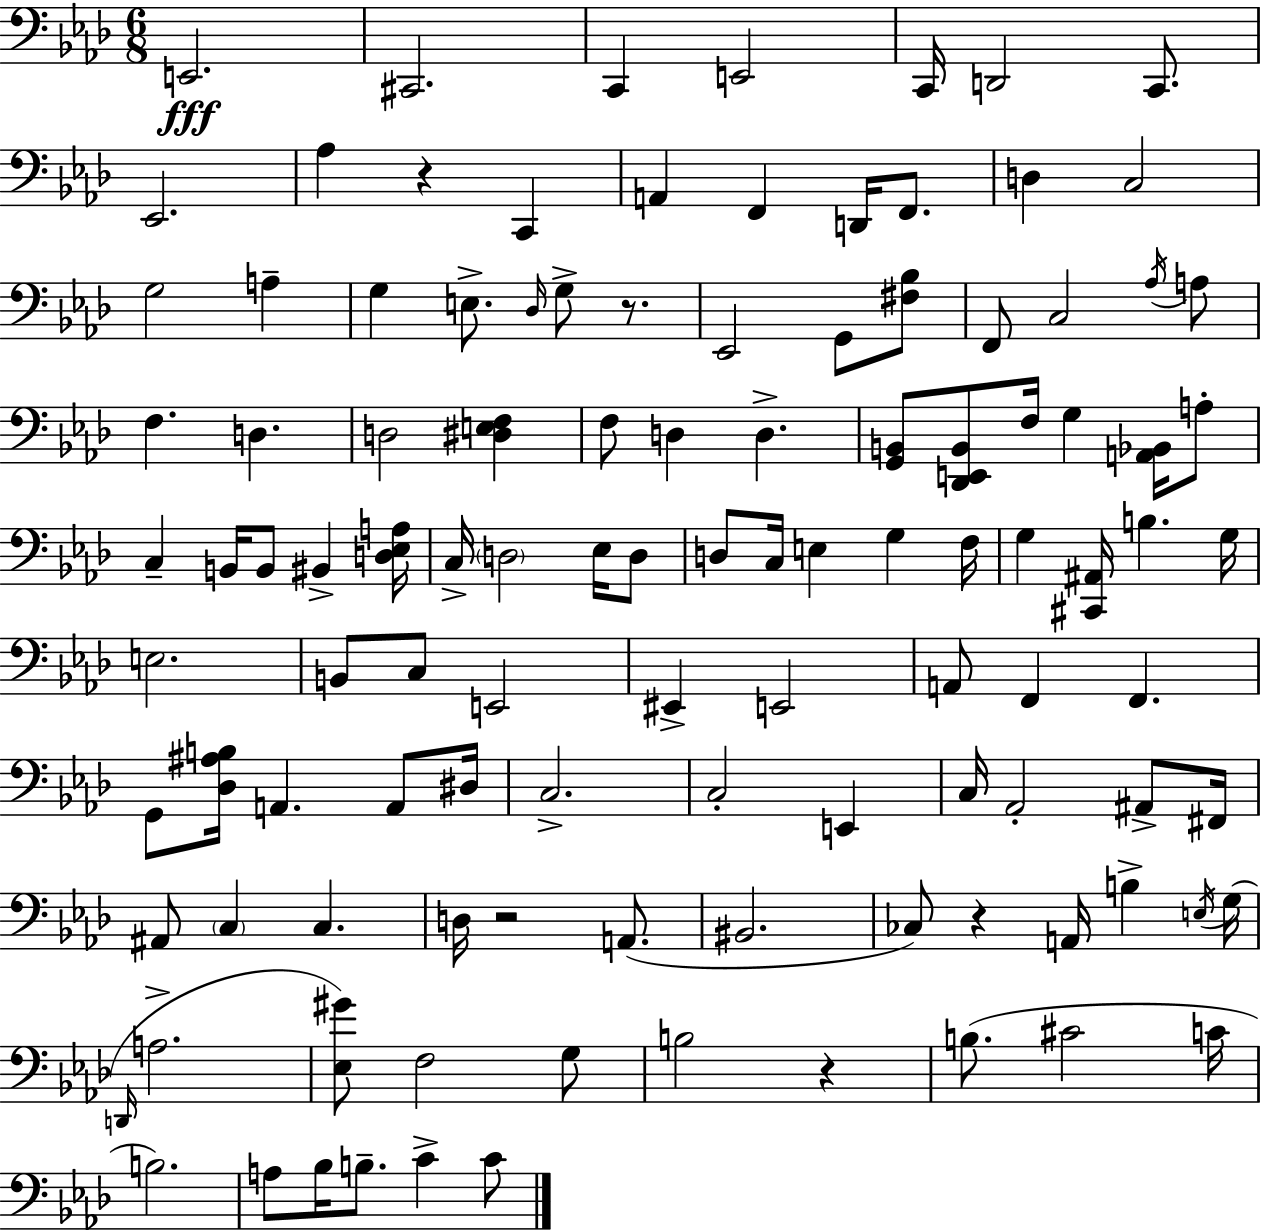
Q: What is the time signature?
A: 6/8